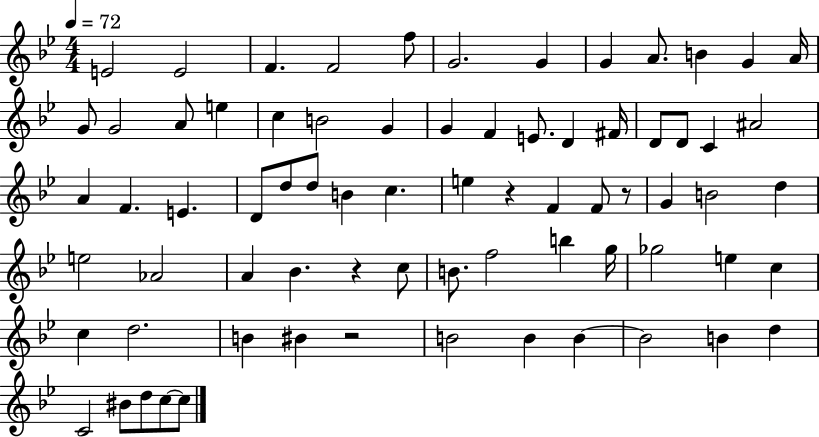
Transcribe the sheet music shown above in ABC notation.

X:1
T:
M:4/4
L:1/8
Q:1/4=72
K:Bb
=E4 =E4 | F3 F4 f | G6 G2 | G2 A3/2 =B2 G2 A/2 |
G G4 A =e2 | c2 =B4 G2 | G2 F2 =E3/2 D2 ^F/2 | D D C2 ^A4 |
A2 F3 =E3 | D d d =B2 c3 | =e2 z2 F2 F z | G2 =B4 d2 |
=e4 _A4 | A2 B3 z2 c | =B3/2 f4 =b2 g/2 | _g4 =e2 c2 |
c2 d6 | =B2 ^B2 z4 | =B4 =B2 =B2- | =B4 =B2 d2 |
C4 ^B d c- c |]